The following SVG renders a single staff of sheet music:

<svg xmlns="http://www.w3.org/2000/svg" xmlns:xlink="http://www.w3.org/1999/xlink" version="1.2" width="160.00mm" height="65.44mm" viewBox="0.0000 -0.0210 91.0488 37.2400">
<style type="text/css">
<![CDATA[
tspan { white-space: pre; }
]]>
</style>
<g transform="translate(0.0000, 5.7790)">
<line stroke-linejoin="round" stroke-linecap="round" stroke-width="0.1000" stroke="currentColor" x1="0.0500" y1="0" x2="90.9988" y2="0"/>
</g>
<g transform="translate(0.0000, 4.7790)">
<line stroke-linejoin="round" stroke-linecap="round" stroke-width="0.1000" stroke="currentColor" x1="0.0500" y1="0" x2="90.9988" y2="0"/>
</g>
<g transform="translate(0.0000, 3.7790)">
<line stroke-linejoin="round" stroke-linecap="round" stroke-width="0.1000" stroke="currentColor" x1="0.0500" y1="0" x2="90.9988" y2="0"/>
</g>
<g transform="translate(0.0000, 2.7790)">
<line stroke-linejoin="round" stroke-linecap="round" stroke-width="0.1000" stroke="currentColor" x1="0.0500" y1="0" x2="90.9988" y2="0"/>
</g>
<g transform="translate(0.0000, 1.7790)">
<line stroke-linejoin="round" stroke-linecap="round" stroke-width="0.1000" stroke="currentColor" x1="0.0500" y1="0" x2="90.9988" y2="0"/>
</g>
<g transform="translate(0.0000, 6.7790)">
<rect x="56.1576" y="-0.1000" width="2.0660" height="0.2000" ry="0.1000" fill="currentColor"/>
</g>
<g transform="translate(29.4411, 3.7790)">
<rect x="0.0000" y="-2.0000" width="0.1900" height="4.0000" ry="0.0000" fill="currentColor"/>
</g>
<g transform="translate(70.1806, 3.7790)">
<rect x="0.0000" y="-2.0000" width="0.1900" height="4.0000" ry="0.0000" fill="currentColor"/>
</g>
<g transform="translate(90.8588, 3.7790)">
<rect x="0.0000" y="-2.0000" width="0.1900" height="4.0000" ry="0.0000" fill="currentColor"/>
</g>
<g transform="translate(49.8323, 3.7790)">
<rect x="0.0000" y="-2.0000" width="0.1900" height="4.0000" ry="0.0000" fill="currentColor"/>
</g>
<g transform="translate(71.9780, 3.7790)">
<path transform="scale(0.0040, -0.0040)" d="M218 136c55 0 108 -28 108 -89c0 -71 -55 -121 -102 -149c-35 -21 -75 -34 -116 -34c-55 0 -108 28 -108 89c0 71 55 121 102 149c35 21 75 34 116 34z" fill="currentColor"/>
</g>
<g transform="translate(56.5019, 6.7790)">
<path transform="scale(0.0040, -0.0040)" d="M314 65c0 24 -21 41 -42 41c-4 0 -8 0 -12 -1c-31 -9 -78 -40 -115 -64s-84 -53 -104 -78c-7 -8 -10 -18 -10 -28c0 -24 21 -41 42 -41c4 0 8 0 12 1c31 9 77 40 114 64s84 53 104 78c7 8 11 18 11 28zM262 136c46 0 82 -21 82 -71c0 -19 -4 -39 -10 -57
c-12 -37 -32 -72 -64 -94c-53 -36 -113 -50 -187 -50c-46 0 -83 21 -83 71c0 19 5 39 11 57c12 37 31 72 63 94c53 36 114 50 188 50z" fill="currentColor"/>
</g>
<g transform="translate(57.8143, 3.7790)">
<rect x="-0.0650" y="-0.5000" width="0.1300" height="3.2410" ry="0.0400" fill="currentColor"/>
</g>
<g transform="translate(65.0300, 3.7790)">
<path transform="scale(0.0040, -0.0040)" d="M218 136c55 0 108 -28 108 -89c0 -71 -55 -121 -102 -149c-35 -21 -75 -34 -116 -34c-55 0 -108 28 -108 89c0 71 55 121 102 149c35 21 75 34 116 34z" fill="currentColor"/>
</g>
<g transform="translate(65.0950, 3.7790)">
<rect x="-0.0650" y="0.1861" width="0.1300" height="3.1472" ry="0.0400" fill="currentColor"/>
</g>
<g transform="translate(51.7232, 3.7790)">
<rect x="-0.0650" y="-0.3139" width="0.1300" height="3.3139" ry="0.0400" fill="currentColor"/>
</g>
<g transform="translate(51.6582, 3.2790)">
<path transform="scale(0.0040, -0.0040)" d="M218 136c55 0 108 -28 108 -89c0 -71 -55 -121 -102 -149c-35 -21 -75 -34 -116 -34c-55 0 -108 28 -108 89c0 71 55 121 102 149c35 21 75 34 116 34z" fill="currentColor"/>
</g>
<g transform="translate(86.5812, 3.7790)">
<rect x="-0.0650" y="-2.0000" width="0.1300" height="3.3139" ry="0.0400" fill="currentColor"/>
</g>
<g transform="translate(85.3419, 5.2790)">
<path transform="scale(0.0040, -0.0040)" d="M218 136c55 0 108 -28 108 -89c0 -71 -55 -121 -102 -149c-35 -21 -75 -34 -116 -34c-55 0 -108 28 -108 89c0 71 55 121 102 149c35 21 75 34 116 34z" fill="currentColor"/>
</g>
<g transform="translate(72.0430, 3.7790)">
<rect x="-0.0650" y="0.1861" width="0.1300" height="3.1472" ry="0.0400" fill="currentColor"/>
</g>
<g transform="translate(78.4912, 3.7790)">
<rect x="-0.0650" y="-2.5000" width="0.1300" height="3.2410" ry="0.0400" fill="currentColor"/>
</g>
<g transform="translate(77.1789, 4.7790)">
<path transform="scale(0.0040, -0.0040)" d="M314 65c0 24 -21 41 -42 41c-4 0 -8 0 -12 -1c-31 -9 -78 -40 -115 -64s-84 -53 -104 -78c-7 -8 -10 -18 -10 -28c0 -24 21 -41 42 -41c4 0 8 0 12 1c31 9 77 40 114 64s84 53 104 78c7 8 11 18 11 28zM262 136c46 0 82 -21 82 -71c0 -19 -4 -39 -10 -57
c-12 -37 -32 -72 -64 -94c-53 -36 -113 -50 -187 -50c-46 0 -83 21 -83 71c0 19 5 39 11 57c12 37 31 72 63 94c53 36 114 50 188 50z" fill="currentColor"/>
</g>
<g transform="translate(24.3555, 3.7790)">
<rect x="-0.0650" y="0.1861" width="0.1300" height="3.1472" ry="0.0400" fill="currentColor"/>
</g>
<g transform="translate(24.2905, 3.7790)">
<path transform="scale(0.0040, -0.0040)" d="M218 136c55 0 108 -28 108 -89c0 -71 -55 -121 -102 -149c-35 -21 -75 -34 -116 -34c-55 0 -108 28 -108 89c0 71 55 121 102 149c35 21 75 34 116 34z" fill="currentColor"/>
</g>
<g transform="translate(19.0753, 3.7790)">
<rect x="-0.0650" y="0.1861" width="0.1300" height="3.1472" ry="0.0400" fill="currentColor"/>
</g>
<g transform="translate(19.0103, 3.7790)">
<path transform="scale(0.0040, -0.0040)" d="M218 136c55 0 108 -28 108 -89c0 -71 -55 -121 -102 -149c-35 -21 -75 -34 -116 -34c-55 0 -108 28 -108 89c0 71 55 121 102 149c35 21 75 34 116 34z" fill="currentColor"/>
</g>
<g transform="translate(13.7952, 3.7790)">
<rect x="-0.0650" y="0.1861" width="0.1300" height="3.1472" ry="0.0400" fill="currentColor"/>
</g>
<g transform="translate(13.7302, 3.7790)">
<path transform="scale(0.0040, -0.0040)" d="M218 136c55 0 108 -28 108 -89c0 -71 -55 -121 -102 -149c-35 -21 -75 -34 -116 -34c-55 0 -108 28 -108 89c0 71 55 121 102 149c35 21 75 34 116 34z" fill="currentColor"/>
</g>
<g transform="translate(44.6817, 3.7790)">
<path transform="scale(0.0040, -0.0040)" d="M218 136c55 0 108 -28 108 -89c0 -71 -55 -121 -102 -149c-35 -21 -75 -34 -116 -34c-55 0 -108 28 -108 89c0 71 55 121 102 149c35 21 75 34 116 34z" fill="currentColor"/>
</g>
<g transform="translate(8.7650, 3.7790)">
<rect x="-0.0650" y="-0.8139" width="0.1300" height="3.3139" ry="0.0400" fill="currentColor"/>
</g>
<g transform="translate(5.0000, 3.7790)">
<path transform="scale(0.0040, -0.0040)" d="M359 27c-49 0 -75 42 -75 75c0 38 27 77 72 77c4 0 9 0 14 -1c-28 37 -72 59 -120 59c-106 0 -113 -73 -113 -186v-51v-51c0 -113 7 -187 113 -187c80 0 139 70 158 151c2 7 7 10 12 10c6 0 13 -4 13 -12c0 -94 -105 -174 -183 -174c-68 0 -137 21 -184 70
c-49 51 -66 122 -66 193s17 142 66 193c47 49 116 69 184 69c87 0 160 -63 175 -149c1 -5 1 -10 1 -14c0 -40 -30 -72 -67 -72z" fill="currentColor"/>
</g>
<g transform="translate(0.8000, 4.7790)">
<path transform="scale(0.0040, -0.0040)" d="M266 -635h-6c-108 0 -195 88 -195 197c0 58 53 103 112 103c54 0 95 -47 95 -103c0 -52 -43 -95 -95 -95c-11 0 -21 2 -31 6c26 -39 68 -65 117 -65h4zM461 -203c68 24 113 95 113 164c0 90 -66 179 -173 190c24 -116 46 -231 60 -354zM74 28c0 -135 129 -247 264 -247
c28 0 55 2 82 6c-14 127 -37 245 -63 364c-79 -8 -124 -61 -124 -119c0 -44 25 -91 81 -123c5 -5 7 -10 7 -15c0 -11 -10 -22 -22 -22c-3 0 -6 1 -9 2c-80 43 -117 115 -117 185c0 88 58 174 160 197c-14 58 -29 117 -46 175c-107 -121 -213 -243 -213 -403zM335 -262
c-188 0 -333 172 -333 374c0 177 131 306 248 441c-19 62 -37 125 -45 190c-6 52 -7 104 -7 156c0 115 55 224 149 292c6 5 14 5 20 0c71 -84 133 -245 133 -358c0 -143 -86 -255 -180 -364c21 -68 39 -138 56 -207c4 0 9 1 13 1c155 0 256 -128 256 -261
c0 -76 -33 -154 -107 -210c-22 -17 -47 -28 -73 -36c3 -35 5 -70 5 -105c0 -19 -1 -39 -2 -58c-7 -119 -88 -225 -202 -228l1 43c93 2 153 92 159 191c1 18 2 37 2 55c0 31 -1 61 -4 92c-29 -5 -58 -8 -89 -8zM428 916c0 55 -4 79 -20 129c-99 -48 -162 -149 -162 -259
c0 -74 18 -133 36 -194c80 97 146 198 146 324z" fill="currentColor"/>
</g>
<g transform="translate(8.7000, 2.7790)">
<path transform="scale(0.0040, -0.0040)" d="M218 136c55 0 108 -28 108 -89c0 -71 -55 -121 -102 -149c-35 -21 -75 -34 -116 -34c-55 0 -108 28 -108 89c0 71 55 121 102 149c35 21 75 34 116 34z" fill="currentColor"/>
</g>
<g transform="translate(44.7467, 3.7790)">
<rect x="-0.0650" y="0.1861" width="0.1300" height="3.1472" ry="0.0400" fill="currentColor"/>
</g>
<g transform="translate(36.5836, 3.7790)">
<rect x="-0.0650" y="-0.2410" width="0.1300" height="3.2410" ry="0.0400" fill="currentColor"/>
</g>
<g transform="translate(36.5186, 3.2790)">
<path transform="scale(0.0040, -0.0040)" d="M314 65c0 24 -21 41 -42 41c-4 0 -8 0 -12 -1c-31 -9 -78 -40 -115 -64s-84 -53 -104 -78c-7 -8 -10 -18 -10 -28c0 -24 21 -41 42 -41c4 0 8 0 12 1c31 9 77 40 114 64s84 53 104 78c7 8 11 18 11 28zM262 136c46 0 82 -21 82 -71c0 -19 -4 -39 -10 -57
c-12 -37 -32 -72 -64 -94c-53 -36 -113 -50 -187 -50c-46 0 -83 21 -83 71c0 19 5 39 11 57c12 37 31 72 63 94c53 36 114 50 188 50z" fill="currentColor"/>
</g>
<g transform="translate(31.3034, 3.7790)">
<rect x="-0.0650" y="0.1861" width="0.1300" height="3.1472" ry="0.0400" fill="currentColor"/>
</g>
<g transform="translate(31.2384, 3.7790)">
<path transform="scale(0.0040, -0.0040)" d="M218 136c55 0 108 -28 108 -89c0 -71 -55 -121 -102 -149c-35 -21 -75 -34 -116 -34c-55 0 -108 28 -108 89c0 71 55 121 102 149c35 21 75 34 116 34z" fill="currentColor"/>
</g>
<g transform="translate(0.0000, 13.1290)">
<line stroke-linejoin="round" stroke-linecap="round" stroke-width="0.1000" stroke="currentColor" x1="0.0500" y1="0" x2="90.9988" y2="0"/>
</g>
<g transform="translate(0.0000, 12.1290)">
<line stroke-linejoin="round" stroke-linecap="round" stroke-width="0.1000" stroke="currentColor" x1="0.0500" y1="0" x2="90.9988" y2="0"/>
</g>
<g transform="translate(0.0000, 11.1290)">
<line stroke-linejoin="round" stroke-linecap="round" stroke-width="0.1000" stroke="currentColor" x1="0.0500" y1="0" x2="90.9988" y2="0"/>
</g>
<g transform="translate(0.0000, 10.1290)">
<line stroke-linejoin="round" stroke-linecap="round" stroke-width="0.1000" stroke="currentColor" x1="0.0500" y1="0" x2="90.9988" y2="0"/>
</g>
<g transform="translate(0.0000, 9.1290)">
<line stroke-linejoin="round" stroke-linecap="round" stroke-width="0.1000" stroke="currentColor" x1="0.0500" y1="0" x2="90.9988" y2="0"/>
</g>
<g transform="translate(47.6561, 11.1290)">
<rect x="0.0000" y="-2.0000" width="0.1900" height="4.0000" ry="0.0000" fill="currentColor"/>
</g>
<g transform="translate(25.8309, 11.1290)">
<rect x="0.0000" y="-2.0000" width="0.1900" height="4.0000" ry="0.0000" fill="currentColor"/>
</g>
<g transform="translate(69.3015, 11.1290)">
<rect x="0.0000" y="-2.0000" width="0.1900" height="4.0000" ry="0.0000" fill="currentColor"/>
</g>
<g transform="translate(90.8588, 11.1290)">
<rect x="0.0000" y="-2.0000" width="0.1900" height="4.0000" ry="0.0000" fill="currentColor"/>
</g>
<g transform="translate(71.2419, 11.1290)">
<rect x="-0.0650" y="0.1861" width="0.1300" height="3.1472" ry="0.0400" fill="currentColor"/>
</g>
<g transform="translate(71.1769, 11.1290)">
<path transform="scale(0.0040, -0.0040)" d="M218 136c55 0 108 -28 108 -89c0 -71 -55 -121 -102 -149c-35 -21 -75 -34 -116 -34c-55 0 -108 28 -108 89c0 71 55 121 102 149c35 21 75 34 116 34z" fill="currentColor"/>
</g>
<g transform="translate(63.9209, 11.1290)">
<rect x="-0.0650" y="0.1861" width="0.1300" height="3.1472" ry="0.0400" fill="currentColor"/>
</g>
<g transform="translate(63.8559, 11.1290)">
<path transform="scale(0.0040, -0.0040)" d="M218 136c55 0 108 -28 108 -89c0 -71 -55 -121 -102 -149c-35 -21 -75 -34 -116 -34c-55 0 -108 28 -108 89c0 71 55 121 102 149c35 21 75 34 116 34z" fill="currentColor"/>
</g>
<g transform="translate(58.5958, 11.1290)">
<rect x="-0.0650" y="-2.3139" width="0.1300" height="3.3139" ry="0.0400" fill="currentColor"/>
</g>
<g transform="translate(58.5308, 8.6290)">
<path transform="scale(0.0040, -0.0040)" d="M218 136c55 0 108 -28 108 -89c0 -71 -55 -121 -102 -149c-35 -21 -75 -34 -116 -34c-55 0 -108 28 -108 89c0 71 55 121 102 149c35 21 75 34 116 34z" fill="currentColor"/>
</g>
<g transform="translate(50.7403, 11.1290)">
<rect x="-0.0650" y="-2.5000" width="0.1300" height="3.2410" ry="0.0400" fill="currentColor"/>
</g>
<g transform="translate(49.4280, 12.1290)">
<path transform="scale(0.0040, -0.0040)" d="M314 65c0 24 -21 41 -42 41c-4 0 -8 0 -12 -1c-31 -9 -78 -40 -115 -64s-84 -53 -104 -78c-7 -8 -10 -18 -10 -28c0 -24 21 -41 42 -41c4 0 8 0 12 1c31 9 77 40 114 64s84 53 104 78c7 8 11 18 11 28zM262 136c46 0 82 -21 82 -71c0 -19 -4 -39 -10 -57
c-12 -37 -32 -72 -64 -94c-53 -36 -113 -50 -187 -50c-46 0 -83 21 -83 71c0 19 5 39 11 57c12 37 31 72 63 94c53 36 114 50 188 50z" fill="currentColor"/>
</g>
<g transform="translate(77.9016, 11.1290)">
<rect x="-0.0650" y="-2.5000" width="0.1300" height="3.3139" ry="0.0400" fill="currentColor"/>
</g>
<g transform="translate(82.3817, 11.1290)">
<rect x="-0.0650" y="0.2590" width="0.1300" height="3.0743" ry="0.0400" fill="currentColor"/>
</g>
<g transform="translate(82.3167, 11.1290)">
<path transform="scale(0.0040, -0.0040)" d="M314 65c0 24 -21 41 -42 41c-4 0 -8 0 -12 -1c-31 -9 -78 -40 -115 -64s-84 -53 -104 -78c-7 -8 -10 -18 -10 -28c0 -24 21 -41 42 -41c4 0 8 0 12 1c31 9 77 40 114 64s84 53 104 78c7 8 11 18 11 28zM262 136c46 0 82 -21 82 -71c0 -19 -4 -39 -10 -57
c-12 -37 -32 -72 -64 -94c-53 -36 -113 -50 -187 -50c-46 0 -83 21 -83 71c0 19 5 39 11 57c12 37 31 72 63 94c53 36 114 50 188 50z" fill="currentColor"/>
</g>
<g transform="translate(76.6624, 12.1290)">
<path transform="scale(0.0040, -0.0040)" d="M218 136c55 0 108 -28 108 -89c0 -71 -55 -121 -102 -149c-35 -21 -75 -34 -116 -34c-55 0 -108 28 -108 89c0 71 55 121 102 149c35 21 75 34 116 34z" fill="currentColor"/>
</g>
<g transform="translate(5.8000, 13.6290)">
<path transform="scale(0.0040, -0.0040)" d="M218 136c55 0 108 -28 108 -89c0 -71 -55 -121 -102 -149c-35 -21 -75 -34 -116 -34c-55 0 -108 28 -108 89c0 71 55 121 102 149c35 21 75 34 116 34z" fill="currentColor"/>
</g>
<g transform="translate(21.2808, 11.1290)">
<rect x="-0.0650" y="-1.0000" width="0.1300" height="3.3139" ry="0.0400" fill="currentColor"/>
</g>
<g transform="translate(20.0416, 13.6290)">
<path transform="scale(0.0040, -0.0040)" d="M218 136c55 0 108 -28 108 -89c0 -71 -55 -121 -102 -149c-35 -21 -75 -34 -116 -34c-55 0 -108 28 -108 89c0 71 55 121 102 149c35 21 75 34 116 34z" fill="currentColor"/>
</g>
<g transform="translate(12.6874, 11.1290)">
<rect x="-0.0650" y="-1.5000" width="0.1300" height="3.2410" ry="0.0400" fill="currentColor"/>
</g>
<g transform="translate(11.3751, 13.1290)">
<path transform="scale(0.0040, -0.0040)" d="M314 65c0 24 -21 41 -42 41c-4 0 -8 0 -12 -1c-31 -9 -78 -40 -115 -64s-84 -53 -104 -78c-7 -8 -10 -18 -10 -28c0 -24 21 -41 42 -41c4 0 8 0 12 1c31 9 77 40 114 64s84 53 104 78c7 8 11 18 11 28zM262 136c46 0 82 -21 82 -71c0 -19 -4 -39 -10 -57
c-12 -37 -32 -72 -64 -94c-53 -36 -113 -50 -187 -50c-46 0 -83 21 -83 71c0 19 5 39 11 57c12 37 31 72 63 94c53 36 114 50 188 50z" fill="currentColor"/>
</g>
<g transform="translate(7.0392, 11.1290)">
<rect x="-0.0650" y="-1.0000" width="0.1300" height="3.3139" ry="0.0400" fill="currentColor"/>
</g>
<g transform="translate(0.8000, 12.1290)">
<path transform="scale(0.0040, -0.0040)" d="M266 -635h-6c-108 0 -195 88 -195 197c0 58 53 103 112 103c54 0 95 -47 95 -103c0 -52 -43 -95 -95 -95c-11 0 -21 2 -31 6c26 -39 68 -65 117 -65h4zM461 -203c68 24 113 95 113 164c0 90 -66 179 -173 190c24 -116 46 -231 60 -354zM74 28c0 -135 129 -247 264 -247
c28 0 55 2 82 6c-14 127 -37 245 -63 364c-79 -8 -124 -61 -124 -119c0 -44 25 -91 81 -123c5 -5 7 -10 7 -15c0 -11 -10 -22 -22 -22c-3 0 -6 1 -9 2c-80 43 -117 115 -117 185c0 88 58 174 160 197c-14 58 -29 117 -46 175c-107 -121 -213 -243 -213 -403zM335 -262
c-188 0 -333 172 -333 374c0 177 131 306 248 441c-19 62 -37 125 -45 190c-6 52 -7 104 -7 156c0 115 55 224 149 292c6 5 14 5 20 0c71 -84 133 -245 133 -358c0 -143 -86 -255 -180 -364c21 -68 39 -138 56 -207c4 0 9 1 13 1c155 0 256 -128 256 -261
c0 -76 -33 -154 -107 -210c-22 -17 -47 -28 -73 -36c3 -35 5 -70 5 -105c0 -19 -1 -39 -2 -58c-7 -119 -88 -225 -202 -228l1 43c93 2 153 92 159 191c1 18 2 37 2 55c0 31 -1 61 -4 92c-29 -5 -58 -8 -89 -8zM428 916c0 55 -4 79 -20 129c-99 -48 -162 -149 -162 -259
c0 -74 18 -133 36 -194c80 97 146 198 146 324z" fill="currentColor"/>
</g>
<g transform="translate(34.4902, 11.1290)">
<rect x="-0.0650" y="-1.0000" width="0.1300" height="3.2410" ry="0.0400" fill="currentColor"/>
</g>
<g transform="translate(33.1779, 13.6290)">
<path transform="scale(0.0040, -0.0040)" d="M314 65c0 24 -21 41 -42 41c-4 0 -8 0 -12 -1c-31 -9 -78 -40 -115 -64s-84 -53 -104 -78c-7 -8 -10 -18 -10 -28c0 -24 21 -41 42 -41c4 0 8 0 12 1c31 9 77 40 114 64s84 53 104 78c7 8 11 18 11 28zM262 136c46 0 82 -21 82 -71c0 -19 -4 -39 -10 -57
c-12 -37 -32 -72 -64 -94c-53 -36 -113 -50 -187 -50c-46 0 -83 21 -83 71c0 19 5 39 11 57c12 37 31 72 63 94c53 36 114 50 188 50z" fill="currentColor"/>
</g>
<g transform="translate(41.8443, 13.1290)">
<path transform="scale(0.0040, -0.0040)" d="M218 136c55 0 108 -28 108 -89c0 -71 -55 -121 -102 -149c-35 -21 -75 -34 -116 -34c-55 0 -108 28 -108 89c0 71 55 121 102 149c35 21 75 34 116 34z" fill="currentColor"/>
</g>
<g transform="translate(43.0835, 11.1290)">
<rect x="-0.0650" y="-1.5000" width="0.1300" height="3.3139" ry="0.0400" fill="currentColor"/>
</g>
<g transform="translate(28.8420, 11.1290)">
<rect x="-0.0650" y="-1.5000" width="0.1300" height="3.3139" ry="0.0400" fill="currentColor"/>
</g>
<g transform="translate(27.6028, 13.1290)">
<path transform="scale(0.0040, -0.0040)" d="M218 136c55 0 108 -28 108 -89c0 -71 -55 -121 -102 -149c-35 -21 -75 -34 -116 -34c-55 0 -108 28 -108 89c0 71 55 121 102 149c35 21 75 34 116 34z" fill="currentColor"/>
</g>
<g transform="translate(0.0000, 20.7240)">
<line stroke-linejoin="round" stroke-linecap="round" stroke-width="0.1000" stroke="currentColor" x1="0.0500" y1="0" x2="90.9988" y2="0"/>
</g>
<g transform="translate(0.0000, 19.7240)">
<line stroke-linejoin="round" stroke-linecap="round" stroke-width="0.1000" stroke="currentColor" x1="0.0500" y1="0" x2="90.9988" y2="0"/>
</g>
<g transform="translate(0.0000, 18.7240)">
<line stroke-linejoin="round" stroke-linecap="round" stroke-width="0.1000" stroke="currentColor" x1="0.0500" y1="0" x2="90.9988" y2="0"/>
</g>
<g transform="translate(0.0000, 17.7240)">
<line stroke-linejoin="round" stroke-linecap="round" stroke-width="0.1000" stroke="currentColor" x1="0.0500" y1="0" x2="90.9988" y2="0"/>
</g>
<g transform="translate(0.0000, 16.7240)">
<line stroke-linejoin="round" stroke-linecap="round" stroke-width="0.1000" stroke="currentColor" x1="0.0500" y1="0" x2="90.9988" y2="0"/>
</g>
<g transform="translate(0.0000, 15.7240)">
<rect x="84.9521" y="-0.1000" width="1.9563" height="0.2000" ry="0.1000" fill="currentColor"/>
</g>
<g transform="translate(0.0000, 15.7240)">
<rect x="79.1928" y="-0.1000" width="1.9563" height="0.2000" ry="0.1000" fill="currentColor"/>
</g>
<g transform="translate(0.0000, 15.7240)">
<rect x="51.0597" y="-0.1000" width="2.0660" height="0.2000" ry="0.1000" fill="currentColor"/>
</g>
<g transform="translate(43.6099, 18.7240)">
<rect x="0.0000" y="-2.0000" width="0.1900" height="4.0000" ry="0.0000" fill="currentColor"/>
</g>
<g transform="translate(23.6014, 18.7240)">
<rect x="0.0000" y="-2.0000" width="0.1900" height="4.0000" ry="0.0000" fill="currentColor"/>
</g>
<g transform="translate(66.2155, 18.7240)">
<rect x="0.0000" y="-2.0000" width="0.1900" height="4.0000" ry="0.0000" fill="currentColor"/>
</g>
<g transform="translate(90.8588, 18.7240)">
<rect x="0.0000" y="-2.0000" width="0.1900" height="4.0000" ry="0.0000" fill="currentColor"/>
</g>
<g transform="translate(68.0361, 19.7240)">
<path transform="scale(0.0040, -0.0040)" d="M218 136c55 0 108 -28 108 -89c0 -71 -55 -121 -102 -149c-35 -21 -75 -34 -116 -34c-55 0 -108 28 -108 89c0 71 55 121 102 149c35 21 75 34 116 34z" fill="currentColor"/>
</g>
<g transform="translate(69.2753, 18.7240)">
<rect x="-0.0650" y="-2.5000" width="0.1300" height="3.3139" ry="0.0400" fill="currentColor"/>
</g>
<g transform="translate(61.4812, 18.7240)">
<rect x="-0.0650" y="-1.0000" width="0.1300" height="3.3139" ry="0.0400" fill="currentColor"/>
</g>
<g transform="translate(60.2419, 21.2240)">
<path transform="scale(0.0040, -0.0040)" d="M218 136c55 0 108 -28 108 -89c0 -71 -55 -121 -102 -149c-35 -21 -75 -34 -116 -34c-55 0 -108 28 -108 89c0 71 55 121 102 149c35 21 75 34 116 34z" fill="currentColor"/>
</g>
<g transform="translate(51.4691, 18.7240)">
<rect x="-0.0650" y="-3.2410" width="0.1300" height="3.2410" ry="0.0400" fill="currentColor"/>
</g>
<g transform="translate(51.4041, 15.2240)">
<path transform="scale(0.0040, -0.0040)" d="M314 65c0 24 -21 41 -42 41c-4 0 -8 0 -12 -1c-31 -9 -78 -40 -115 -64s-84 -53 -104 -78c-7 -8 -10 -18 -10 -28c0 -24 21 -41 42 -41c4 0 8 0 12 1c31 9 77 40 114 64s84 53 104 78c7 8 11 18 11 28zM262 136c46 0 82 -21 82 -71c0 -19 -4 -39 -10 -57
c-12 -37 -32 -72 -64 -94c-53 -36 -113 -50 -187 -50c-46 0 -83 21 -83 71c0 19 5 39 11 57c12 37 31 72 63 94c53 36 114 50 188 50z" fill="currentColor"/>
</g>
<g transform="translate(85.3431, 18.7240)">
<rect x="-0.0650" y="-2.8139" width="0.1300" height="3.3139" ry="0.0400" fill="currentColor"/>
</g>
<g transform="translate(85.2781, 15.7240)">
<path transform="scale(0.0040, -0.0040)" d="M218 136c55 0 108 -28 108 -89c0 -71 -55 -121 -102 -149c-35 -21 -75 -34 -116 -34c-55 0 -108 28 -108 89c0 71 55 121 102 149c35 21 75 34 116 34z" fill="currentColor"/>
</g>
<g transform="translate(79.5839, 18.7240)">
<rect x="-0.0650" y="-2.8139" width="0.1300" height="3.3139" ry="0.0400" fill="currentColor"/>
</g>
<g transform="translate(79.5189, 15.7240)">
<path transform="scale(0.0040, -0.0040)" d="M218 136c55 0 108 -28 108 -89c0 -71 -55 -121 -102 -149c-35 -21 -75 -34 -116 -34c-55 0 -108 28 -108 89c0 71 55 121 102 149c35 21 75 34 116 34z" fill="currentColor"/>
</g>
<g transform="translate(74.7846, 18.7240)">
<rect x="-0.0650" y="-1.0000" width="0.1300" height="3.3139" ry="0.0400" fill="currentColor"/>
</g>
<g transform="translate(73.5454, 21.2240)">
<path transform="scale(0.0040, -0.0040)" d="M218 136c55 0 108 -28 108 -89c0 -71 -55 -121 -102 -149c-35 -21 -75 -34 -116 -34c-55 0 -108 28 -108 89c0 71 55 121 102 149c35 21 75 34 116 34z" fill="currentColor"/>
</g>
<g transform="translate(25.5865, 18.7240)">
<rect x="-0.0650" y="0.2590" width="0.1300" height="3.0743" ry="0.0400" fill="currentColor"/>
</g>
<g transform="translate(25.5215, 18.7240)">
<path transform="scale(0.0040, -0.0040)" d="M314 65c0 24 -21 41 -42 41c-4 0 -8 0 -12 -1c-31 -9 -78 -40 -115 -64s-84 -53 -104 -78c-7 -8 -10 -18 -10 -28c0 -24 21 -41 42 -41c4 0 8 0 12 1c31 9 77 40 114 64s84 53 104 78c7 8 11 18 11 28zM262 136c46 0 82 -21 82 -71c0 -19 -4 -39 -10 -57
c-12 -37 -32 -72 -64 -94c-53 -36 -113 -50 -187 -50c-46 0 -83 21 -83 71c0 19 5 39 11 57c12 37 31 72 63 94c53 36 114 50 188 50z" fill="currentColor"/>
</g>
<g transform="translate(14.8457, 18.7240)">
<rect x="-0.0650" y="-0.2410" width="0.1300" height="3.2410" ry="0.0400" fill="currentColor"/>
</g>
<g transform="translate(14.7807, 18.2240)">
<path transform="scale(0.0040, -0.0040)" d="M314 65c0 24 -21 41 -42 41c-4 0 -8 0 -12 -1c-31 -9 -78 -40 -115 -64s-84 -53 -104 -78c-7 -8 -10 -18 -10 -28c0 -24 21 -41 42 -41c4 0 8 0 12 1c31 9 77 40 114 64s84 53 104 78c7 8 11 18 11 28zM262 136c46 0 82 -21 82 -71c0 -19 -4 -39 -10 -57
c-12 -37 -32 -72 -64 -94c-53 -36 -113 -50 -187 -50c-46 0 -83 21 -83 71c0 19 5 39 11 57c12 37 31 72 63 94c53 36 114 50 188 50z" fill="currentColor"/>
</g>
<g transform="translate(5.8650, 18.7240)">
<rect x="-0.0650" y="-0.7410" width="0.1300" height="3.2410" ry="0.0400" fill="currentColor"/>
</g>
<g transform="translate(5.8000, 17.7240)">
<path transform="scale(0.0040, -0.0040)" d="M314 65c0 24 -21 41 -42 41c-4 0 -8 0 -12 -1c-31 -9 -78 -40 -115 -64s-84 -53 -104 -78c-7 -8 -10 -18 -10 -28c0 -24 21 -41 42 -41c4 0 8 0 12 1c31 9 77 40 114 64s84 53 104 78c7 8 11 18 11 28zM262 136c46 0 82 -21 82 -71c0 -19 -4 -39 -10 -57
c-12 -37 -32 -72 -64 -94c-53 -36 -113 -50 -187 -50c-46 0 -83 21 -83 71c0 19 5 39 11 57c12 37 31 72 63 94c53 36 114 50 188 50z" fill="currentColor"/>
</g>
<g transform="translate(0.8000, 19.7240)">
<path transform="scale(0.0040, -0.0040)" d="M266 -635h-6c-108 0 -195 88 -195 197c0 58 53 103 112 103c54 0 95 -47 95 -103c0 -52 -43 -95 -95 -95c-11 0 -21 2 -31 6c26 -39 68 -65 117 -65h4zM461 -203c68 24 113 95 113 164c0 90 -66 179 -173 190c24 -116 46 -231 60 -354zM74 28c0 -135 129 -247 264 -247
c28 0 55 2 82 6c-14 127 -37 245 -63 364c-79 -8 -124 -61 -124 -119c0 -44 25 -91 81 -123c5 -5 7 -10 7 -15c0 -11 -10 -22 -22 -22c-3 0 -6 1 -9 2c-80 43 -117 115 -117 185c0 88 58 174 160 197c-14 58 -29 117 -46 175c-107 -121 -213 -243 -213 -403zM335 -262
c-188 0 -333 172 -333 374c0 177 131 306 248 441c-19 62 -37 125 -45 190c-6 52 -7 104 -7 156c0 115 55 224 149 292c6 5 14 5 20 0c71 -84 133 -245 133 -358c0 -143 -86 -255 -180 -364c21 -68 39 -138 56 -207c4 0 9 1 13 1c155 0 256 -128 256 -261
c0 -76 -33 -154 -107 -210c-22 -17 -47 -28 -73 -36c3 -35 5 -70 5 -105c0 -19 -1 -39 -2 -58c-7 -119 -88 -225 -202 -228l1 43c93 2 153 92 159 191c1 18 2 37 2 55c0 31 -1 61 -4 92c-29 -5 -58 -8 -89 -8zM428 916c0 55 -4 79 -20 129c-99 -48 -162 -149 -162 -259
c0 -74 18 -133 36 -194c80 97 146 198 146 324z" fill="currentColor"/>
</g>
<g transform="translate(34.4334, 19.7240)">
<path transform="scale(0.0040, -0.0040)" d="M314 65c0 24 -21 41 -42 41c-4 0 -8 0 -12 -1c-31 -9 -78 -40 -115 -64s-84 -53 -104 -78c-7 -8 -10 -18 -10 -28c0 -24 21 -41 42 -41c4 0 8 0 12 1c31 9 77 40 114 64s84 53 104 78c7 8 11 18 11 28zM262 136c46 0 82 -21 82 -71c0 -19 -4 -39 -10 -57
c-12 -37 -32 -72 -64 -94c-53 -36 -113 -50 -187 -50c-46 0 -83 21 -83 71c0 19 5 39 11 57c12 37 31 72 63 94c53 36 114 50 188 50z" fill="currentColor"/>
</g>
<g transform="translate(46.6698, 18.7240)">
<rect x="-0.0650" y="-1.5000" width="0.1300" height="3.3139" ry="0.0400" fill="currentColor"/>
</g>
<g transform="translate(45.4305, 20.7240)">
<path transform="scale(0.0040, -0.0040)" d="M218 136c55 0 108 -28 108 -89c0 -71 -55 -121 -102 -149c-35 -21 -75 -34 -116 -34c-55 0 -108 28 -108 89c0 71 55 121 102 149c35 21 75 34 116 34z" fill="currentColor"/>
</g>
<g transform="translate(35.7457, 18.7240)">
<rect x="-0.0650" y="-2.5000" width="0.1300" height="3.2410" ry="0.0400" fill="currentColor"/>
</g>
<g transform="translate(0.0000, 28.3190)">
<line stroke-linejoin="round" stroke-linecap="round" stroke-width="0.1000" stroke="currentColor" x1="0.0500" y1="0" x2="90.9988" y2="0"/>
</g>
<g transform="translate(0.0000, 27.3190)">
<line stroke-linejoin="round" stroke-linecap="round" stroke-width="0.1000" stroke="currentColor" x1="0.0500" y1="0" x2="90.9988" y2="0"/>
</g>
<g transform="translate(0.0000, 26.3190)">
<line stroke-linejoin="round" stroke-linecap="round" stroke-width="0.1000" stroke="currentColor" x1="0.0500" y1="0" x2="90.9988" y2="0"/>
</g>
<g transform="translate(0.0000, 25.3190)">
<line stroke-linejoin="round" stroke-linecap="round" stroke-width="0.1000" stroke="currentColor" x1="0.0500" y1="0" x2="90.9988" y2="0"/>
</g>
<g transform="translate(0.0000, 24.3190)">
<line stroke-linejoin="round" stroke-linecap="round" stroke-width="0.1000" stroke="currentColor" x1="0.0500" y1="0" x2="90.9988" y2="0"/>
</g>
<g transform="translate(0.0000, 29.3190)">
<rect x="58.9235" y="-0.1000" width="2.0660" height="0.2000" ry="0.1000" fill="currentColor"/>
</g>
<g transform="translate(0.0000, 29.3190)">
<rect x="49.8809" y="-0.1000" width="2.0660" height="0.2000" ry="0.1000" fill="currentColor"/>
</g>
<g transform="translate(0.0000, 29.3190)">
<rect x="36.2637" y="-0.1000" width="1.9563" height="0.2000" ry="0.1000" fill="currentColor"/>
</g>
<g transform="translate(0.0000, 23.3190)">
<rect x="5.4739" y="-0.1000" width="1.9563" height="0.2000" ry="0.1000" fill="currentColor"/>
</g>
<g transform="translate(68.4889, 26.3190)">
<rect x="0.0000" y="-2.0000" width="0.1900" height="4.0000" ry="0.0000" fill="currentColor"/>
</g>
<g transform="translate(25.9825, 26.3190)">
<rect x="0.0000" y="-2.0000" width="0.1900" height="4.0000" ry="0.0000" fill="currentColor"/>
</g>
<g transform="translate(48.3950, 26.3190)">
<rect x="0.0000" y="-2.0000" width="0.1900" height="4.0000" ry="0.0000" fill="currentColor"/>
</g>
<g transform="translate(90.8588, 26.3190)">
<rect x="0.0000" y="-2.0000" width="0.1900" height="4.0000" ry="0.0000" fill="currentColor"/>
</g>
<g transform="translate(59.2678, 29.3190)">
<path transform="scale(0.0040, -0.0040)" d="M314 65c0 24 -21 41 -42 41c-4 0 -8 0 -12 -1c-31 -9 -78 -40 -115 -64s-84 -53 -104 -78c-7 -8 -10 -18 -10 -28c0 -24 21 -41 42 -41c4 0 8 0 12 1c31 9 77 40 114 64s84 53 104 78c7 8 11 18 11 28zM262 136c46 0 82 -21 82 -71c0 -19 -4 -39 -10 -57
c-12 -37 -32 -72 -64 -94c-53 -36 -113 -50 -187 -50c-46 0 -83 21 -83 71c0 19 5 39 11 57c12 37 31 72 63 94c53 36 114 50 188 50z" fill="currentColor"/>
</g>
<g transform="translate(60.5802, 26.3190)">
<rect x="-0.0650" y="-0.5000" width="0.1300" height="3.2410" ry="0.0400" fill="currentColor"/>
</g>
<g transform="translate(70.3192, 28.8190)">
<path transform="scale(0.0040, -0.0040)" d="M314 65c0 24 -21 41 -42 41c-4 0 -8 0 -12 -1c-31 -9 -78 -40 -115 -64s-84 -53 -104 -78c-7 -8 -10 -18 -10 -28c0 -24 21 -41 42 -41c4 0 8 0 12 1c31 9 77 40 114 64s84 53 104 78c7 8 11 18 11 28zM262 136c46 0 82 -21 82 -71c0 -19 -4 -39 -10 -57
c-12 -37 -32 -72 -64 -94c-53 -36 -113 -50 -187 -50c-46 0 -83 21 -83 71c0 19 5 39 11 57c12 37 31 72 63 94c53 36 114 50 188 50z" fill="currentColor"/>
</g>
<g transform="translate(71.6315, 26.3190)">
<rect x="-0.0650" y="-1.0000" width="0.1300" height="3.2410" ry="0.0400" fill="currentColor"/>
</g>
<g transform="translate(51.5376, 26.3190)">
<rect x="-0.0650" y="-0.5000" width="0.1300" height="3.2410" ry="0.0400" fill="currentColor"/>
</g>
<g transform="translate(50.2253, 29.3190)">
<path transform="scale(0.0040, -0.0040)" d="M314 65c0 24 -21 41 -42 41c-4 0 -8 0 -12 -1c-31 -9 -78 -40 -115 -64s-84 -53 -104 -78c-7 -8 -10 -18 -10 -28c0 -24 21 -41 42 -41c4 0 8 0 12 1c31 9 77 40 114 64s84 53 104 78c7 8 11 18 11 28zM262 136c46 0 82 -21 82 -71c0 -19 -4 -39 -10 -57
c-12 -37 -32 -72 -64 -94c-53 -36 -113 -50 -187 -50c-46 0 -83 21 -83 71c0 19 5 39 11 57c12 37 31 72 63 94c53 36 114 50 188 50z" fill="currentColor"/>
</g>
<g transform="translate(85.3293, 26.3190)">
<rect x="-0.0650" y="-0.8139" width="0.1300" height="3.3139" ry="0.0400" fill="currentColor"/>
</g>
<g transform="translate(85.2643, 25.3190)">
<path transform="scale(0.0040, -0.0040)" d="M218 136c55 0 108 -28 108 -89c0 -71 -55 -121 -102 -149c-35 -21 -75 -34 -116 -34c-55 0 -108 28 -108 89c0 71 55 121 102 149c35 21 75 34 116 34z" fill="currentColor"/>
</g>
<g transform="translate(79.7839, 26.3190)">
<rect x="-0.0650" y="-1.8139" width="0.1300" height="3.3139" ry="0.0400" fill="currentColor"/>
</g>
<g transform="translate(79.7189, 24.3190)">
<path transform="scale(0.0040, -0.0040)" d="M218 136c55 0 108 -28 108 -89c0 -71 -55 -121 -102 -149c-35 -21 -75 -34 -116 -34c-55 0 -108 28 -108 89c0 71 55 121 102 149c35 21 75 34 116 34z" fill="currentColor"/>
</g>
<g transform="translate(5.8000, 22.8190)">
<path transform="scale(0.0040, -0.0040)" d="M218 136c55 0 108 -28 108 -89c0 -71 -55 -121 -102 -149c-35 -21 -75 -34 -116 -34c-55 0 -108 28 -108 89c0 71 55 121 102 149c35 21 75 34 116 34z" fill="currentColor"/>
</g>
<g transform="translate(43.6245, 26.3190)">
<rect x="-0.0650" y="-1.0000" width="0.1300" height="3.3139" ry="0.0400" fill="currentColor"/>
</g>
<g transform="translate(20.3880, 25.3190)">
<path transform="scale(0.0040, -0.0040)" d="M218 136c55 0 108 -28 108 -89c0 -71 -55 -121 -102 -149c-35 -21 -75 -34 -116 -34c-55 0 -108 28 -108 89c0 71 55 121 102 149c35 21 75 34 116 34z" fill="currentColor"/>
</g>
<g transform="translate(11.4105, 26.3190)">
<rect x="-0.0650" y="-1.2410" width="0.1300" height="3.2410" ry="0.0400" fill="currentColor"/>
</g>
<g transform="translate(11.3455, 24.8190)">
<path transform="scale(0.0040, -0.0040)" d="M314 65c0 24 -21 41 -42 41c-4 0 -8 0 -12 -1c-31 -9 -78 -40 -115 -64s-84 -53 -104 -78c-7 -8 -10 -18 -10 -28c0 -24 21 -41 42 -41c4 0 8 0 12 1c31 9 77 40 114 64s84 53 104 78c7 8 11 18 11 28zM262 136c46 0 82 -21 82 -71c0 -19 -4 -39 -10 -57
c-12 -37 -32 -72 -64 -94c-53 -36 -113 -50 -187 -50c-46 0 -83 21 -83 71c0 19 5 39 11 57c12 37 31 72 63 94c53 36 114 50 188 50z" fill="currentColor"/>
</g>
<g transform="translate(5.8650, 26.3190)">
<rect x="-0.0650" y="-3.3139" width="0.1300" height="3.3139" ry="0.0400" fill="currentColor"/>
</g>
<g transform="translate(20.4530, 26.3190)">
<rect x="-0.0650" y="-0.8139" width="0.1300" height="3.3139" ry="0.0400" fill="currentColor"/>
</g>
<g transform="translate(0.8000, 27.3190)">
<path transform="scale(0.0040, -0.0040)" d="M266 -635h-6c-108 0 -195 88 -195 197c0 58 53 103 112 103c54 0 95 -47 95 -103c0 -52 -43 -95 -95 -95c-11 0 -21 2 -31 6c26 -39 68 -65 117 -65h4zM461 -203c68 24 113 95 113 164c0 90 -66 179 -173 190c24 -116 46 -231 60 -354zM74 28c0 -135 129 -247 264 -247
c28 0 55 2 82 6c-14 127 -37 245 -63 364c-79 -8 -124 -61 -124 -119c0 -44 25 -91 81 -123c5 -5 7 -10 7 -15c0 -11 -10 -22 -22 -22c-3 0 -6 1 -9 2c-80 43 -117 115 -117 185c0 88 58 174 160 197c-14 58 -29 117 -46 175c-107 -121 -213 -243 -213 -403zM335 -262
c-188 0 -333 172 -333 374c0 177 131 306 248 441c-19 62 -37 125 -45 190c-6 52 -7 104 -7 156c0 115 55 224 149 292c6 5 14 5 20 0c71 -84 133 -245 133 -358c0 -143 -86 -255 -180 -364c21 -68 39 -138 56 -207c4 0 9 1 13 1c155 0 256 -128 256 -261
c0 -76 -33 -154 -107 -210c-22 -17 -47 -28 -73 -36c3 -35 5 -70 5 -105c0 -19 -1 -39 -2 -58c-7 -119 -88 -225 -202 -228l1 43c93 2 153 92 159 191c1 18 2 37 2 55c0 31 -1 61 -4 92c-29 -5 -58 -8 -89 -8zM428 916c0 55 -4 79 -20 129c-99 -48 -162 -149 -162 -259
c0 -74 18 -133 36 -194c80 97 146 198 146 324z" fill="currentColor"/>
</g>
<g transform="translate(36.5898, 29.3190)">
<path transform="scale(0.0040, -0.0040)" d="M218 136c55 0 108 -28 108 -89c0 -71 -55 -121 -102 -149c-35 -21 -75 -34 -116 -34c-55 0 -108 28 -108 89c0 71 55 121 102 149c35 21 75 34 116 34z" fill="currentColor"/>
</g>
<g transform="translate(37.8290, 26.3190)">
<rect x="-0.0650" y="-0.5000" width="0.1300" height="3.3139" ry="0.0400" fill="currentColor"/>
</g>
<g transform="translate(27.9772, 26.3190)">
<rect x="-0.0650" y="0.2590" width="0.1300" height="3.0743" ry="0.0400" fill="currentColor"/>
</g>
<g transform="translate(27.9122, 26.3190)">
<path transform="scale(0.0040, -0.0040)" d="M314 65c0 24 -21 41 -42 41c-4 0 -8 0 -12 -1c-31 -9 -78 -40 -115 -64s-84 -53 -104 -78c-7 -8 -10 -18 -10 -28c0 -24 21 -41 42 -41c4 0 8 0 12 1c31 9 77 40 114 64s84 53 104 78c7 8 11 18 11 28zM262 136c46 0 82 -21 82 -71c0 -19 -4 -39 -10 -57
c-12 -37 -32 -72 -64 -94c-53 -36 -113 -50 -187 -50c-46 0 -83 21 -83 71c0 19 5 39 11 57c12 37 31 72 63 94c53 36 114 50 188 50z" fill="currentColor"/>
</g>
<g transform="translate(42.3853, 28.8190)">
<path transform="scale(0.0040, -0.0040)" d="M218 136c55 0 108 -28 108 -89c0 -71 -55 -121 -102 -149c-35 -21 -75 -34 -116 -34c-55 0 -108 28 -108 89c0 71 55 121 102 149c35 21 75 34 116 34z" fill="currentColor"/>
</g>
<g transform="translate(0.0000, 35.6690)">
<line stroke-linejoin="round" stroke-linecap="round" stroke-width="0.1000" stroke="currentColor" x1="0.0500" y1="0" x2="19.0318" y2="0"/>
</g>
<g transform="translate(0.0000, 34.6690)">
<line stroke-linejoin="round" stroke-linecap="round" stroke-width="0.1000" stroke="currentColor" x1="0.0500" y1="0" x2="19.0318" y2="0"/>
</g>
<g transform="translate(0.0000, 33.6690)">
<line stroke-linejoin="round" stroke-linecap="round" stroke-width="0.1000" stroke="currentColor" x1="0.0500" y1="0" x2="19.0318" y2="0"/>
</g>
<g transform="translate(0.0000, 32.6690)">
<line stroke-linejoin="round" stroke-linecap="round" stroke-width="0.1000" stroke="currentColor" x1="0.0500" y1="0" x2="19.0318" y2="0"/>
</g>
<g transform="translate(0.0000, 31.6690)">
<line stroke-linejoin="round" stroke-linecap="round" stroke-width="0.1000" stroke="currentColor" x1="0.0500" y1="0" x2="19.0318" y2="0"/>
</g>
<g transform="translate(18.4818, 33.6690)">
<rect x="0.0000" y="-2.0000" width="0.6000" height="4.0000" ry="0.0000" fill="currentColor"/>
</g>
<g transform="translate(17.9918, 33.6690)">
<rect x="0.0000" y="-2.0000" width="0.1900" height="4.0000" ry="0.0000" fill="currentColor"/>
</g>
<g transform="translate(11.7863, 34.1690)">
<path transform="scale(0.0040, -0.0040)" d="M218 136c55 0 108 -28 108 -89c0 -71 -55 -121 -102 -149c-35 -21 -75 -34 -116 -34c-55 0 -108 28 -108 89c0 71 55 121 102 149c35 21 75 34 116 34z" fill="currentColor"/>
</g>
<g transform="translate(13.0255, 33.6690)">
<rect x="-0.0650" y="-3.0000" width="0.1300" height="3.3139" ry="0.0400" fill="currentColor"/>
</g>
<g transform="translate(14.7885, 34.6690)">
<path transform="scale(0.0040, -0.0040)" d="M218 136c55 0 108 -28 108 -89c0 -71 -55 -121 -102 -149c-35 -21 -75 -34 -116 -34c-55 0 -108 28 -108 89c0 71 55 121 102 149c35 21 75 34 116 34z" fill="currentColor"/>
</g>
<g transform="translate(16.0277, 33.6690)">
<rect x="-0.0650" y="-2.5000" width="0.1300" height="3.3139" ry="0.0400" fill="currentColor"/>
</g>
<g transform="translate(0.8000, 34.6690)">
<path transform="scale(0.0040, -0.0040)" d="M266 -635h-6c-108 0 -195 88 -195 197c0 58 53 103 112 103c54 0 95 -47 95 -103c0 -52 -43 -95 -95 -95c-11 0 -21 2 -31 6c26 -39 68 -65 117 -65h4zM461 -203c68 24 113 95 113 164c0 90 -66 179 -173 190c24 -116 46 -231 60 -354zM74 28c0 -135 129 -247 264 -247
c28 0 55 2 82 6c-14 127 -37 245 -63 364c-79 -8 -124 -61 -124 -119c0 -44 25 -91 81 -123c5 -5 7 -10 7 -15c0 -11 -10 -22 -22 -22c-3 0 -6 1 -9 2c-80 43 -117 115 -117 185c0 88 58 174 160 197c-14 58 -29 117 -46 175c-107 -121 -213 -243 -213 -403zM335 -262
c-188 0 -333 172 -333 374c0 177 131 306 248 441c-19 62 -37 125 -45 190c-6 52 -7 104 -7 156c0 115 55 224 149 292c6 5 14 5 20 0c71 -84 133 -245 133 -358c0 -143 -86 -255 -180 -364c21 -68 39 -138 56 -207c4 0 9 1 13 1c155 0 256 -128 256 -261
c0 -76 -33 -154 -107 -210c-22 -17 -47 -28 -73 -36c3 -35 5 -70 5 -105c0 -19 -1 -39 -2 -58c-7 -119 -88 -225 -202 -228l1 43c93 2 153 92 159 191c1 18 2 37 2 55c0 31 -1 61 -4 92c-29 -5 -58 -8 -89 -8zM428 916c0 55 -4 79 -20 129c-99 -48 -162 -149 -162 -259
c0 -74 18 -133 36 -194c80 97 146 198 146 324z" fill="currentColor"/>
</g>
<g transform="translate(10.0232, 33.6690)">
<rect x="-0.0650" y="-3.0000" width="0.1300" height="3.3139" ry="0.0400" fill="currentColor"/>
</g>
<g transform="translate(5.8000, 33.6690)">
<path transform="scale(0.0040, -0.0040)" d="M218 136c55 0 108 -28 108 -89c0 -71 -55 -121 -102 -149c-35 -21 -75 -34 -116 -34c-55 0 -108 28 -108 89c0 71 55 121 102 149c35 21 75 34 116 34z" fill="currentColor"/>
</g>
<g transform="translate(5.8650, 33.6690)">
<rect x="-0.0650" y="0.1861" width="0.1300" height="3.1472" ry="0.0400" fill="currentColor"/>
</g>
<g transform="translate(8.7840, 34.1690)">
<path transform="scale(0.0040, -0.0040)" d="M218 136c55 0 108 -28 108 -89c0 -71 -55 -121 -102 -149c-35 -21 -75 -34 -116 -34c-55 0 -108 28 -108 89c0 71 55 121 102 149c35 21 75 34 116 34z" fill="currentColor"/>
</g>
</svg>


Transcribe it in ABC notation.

X:1
T:
M:C
L:1/8
K:C
d2 B2 B2 B2 | B2 c4 B2 | c2 C4 B2 | B2 G4 F2 |
D2 E4 D2 | E2 D4 E2 | G4 g2 B2 | B2 G2 B4 |
d4 c4 | B4 G4 | E2 b4 D2 | G2 D2 a2 a2 |
b2 e4 d2 | B4 C2 D2 | C4 C4 | D4 f2 d2 |
B2 A2 A2 G2 |]